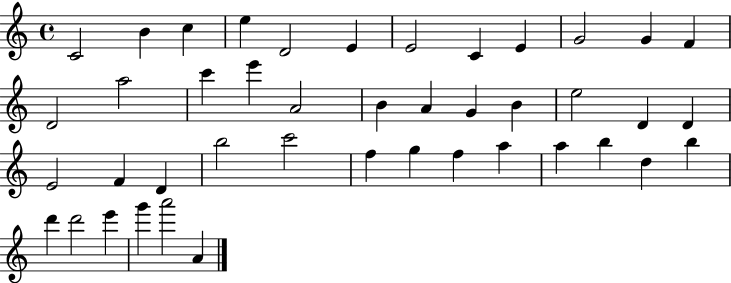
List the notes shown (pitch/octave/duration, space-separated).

C4/h B4/q C5/q E5/q D4/h E4/q E4/h C4/q E4/q G4/h G4/q F4/q D4/h A5/h C6/q E6/q A4/h B4/q A4/q G4/q B4/q E5/h D4/q D4/q E4/h F4/q D4/q B5/h C6/h F5/q G5/q F5/q A5/q A5/q B5/q D5/q B5/q D6/q D6/h E6/q G6/q A6/h A4/q